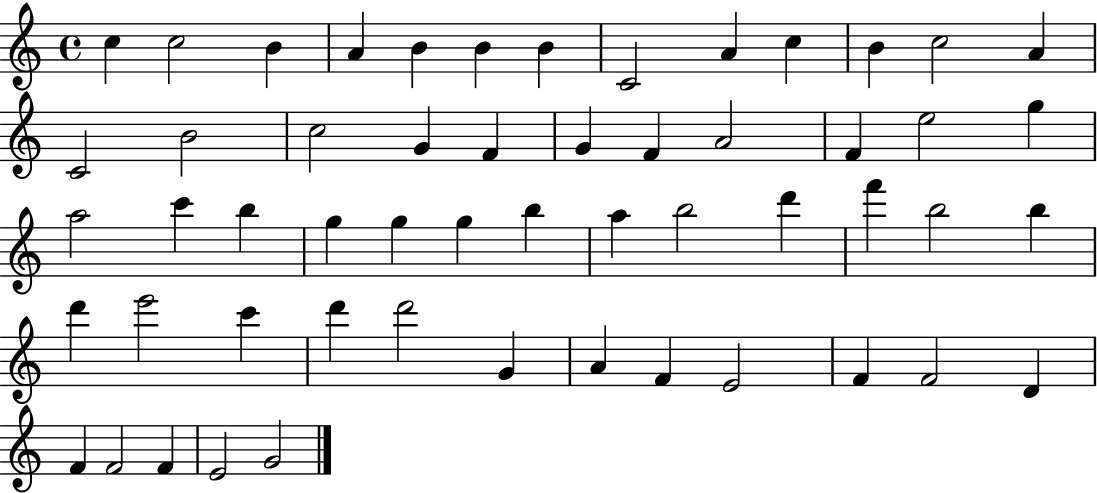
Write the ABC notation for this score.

X:1
T:
M:C
L:1/8
K:C
c2 c4 B2 | A2 B2 B2 B2 | C4 A2 c2 | B2 c4 A2 |
C4 B4 | c4 G2 F2 | G2 F2 A4 | F2 e4 g2 |
a4 c'2 b2 | g2 g2 g2 b2 | a2 b4 d'2 | f'2 b4 b2 |
d'2 e'4 c'2 | d'2 d'4 G2 | A2 F2 E4 | F2 F4 D2 |
F2 F4 F2 | E4 G4 |]